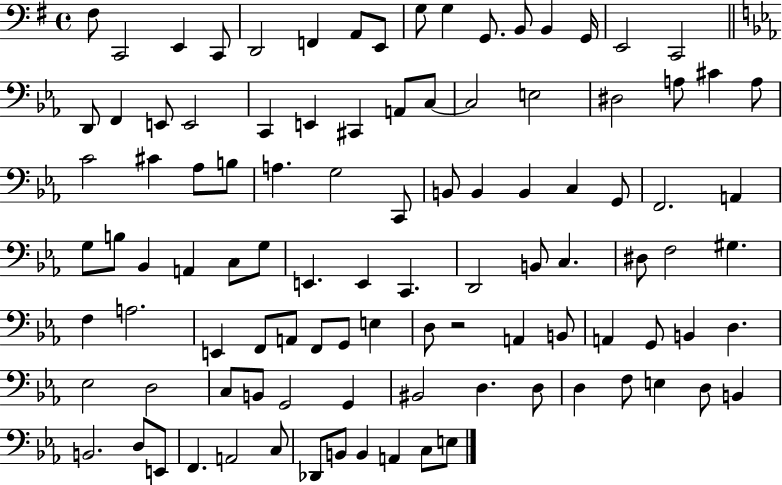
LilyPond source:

{
  \clef bass
  \time 4/4
  \defaultTimeSignature
  \key g \major
  fis8 c,2 e,4 c,8 | d,2 f,4 a,8 e,8 | g8 g4 g,8. b,8 b,4 g,16 | e,2 c,2 | \break \bar "||" \break \key ees \major d,8 f,4 e,8 e,2 | c,4 e,4 cis,4 a,8 c8~ | c2 e2 | dis2 a8 cis'4 a8 | \break c'2 cis'4 aes8 b8 | a4. g2 c,8 | b,8 b,4 b,4 c4 g,8 | f,2. a,4 | \break g8 b8 bes,4 a,4 c8 g8 | e,4. e,4 c,4. | d,2 b,8 c4. | dis8 f2 gis4. | \break f4 a2. | e,4 f,8 a,8 f,8 g,8 e4 | d8 r2 a,4 b,8 | a,4 g,8 b,4 d4. | \break ees2 d2 | c8 b,8 g,2 g,4 | bis,2 d4. d8 | d4 f8 e4 d8 b,4 | \break b,2. d8 e,8 | f,4. a,2 c8 | des,8 b,8 b,4 a,4 c8 e8 | \bar "|."
}